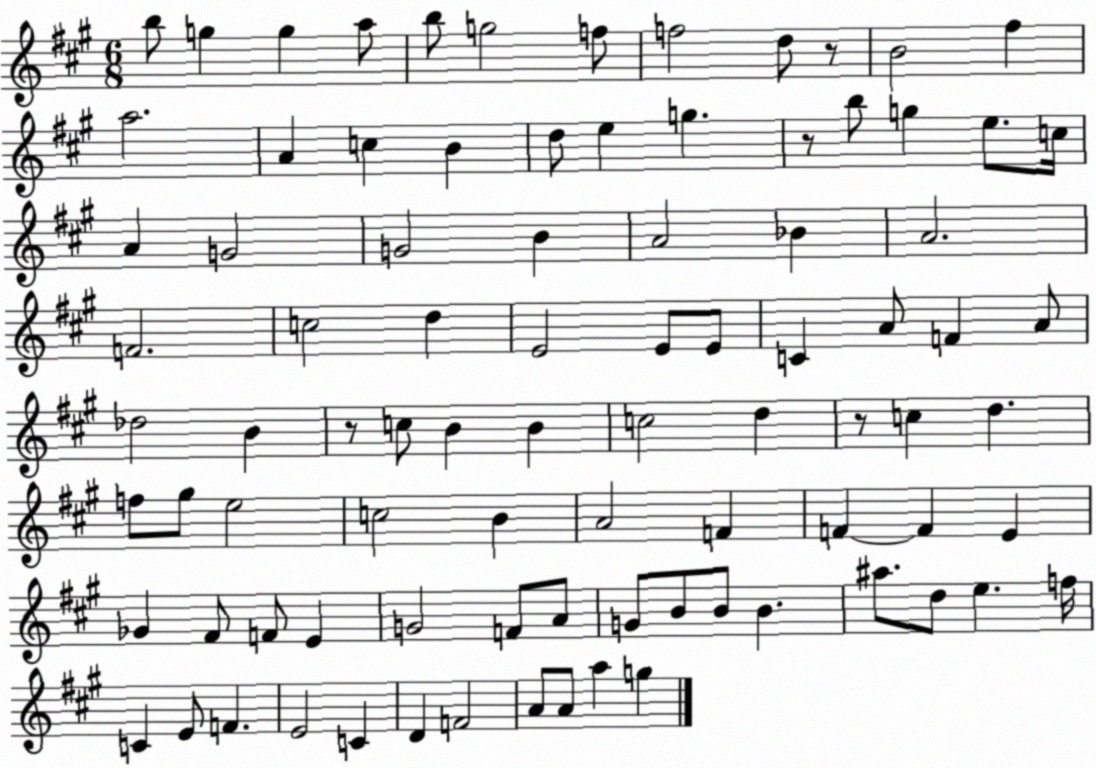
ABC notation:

X:1
T:
M:6/8
L:1/8
K:A
b =g2 =g2 a | b =g4 =f | =f4 d z | B4 f2 |
a6 | A2 =c2 B2 | d e2 =g3 | z b =g2 e3/2 =c/2 |
A2 =G4 | =G4 B2 | A4 _B2 | A6 |
=F6 | =c4 d2 | E4 E E | =C2 A =F2 A |
_d4 B2 | z =c B2 B2 | =c4 d2 | z =c2 d3 |
=f g e4 | =c4 B2 | A4 =F2 | =F2- =F2 E2 |
_G2 F =F E2 | =G4 =F A | =G B B B3 | ^a3/2 d e3 =f/2 |
=C2 E =F3 | E4 =C2 | D2 =F4 | A A a2 =g2 |]